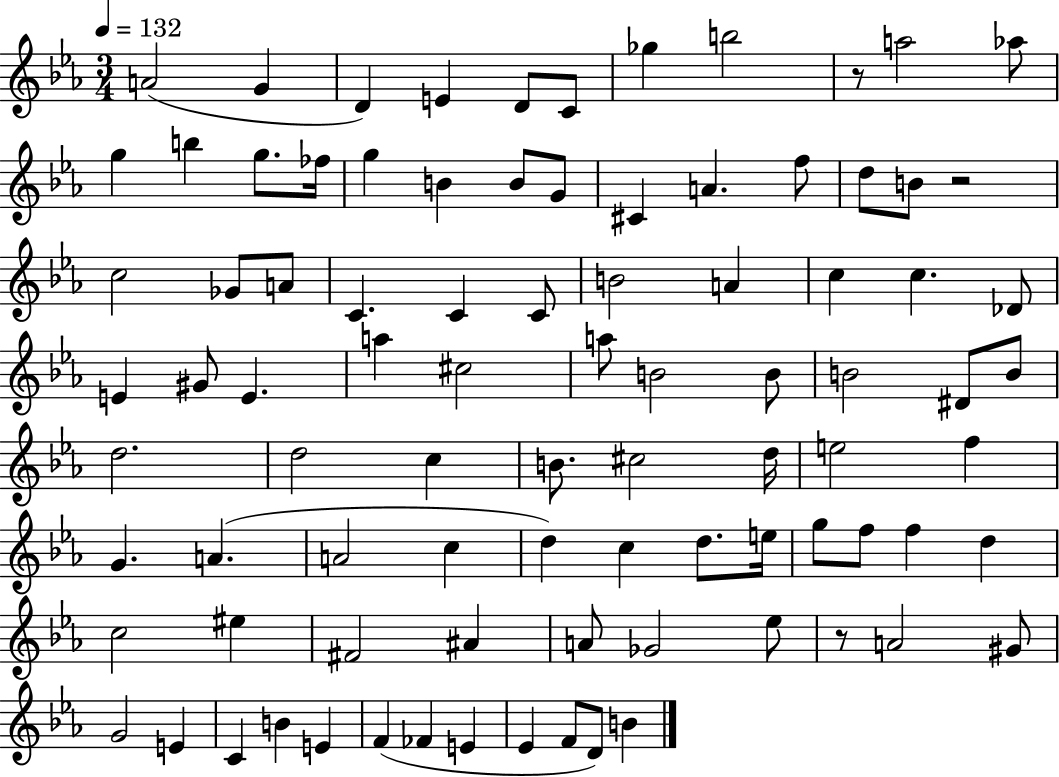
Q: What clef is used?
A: treble